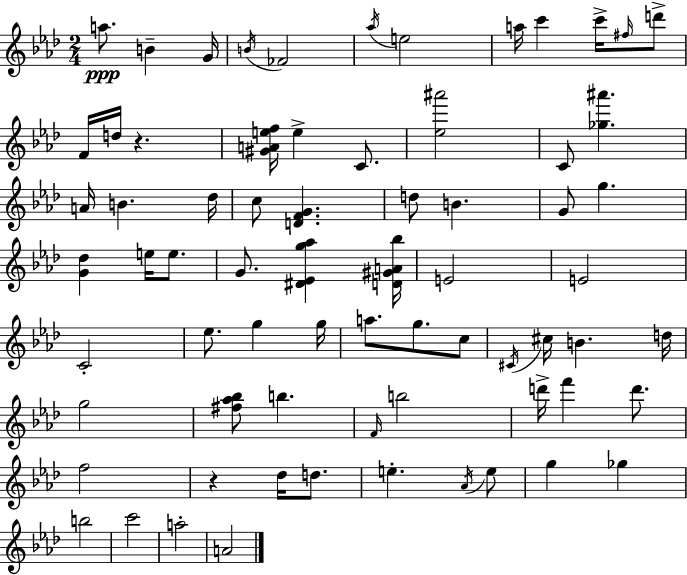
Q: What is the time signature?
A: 2/4